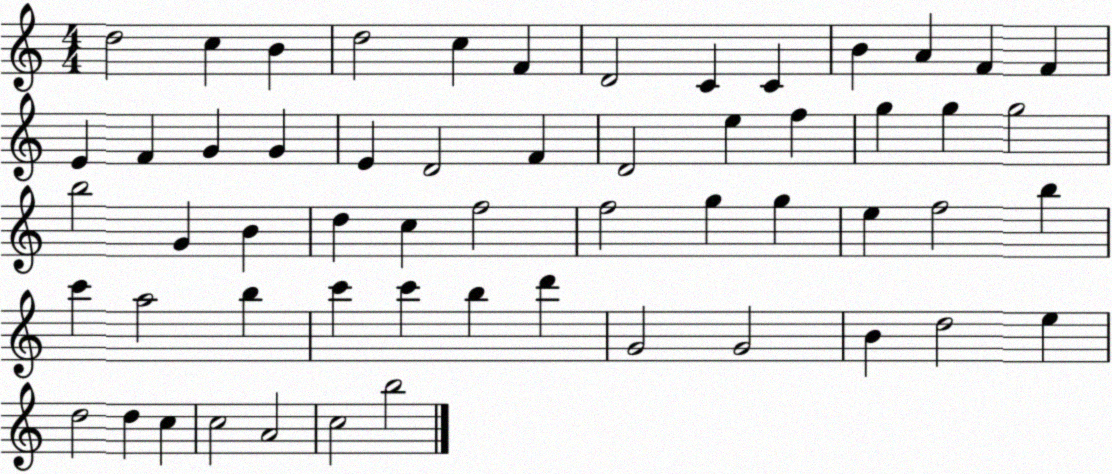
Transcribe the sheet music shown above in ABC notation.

X:1
T:
M:4/4
L:1/8
K:C
d4 c2 B2 | d4 c2 F2 | D4 C2 C2 | B2 A2 F2 F2 |
E2 F2 G2 G2 | E2 D4 F2 | D4 e2 f2 | g2 g2 g4 |
b4 G2 B2 | d2 c2 f4 | f4 g2 g2 | e2 f4 b2 |
c'2 a4 b2 | c'2 c'2 b2 d'2 | G4 G4 | B2 d4 e2 |
d4 d2 c2 | c4 A4 | c4 b4 |]